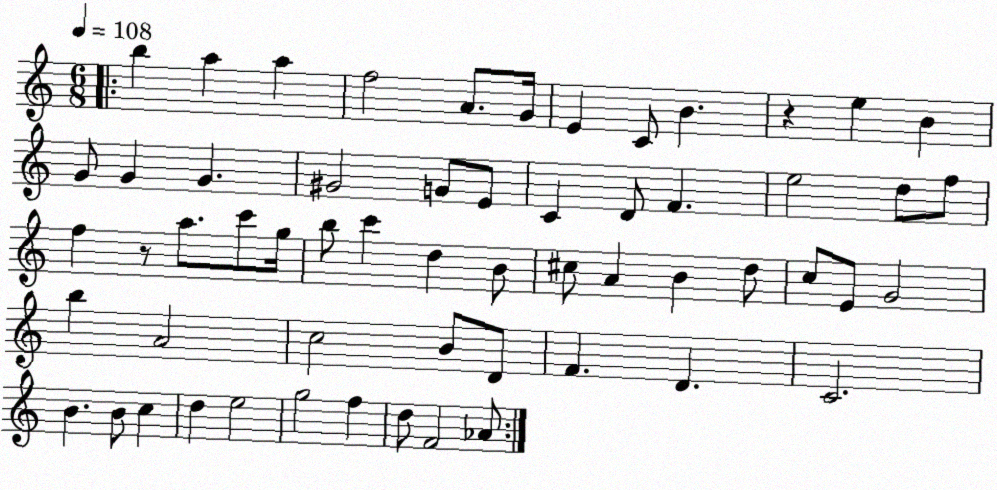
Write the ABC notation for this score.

X:1
T:
M:6/8
L:1/8
Q:1/4=108
K:C
|: b2 a2 a2 | f4 A3/2 G/2 | E2 C B3 | z2 e2 B2 |
G G2 G3 | ^G4 =G E | C2 D F3 | e4 d f |
f2 z a3/2 c' g/2 | b c'2 d2 B | ^c A2 B2 d | c E G4 |
b2 A4 | c4 B D | F3 D3 | C6 |
B3 B c2 | d2 e4 | g4 f2 | d F4 _A :|